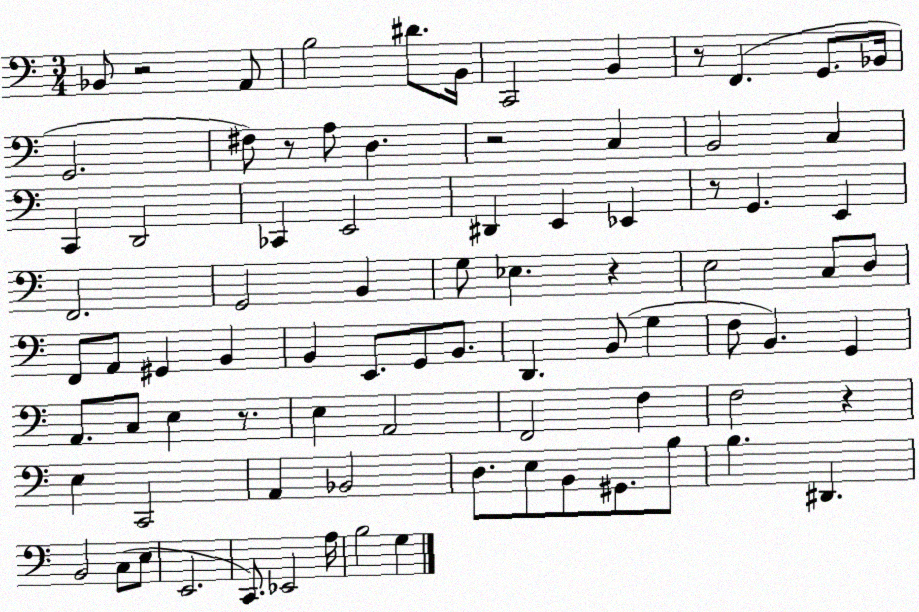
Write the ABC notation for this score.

X:1
T:
M:3/4
L:1/8
K:C clef=bass
_B,, z4 A,, | B,4 ^D3/2 B,,/2 | C,,4 B,,2 | z (F,,3 G,,3/2 _B,,/2 |
G,,6 | ^F,) z A, D,3 | z4 C,2 | B,,4 C,2 |
C,,2 D,,4 | _C,,2 E,,4 | ^D,,2 E,,2 _E,,2 | z G,,3 E,,2 |
F,,6 | G,,4 B,,2 | G, _E,3 z2 | E,4 C, D, |
F,, A,, ^G,,2 B,,2 | B,,2 E,,3/2 G,, B,,3/2 | D,,3 (B,, G,2 | F, B,,3) G,,2 |
A,,3/2 C, E,2 z3/2 | E,2 A,,4 | F,,4 F,2 | F,4 z2 |
E,2 C,,4 | A,,2 _B,,4 | D,3/2 E, B,, ^G,,3/2 B, | B,3 ^D,,3 |
B,,4 (C, E, | E,,6 | C,,3/2) _E,,4 A,/2 | B,4 G,2 |]